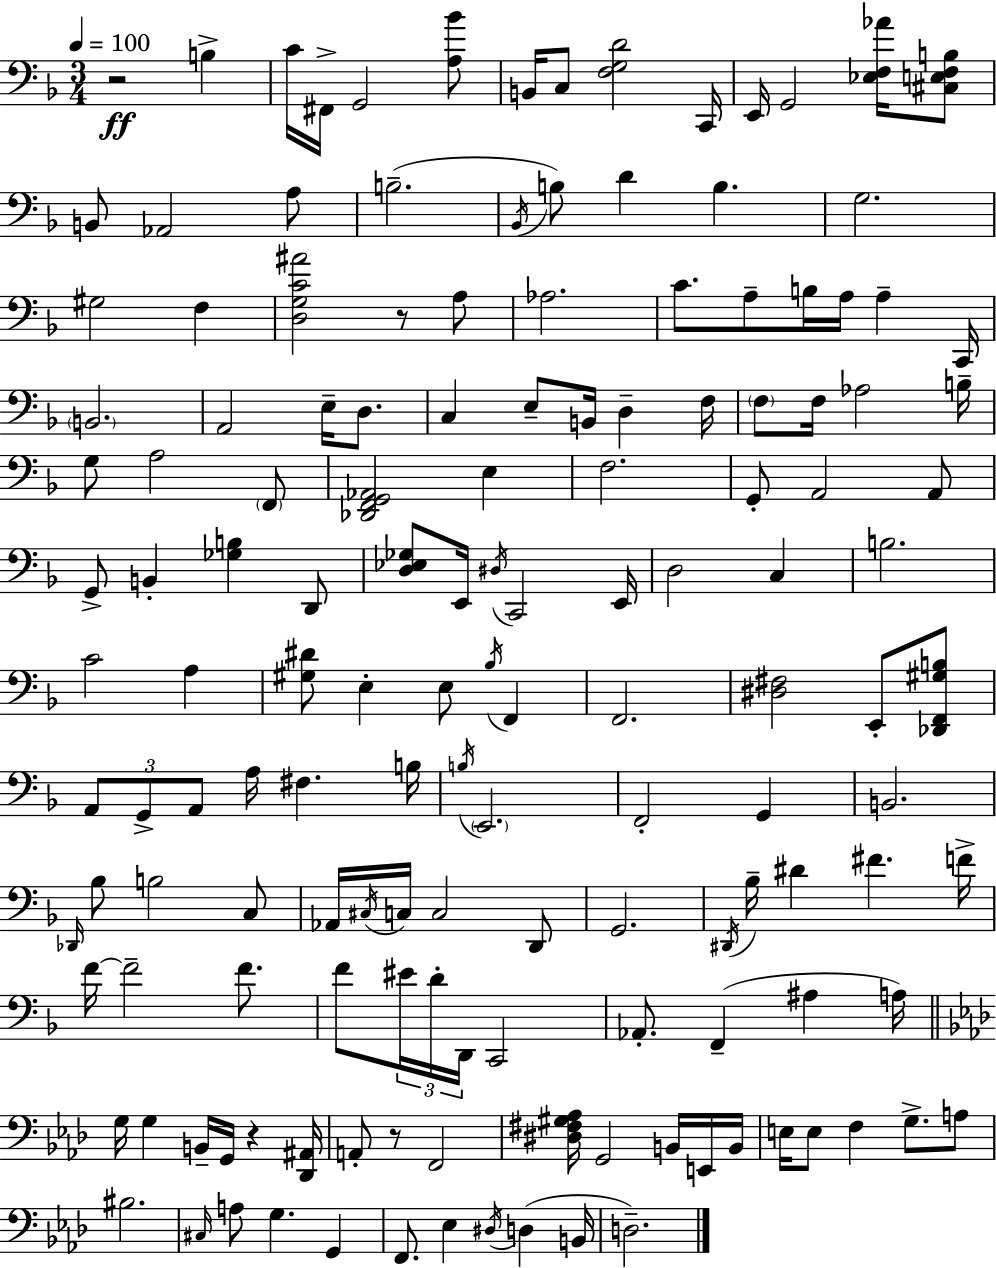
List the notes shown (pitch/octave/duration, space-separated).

R/h B3/q C4/s F#2/s G2/h [A3,Bb4]/e B2/s C3/e [F3,G3,D4]/h C2/s E2/s G2/h [Eb3,F3,Ab4]/s [C#3,E3,F3,B3]/e B2/e Ab2/h A3/e B3/h. {Bb2/s} B3/e D4/q B3/q. G3/h. G#3/h F3/q [D3,G3,C4,A#4]/h R/e A3/e Ab3/h. C4/e. A3/e B3/s A3/s A3/q C2/s B2/h. A2/h E3/s D3/e. C3/q E3/e B2/s D3/q F3/s F3/e F3/s Ab3/h B3/s G3/e A3/h F2/e [Db2,F2,G2,Ab2]/h E3/q F3/h. G2/e A2/h A2/e G2/e B2/q [Gb3,B3]/q D2/e [D3,Eb3,Gb3]/e E2/s {D#3/s} C2/h E2/s D3/h C3/q B3/h. C4/h A3/q [G#3,D#4]/e E3/q E3/e {Bb3/s} F2/q F2/h. [D#3,F#3]/h E2/e [Db2,F2,G#3,B3]/e 3(A2/e G2/e A2/e) A3/s F#3/q. B3/s {B3/s} E2/h. F2/h G2/q B2/h. {Db2/s} Bb3/e B3/h C3/e Ab2/s {C#3/s} C3/s C3/h D2/e G2/h. {D#2/s} Bb3/s D#4/q F#4/q. F4/s F4/s F4/h F4/e. F4/e 3(E#4/s D4/s D2/s) C2/h Ab2/e. F2/q A#3/q A3/s G3/s G3/q B2/s G2/s R/q [Db2,A#2]/s A2/e R/e F2/h [D#3,F#3,G#3,Ab3]/s G2/h B2/s E2/s B2/s E3/s E3/e F3/q G3/e. A3/e B#3/h. {C#3/s} A3/e G3/q. G2/q F2/e. Eb3/q {D#3/s} D3/q B2/s D3/h.